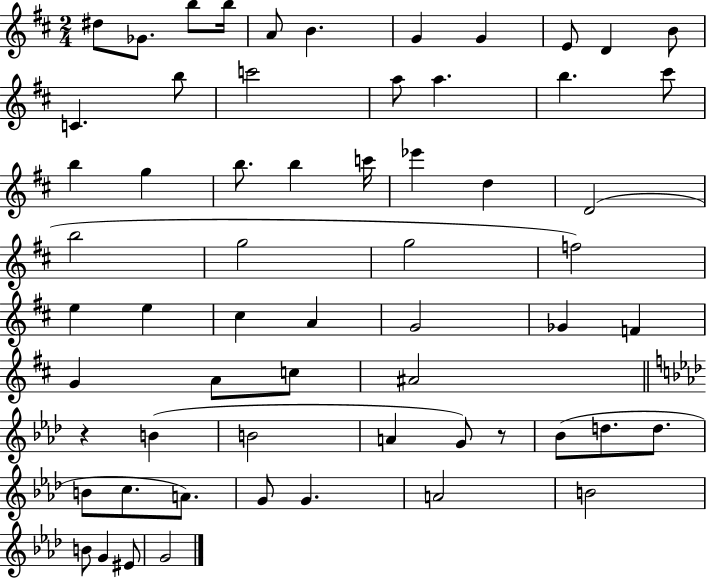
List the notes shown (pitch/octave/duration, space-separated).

D#5/e Gb4/e. B5/e B5/s A4/e B4/q. G4/q G4/q E4/e D4/q B4/e C4/q. B5/e C6/h A5/e A5/q. B5/q. C#6/e B5/q G5/q B5/e. B5/q C6/s Eb6/q D5/q D4/h B5/h G5/h G5/h F5/h E5/q E5/q C#5/q A4/q G4/h Gb4/q F4/q G4/q A4/e C5/e A#4/h R/q B4/q B4/h A4/q G4/e R/e Bb4/e D5/e. D5/e. B4/e C5/e. A4/e. G4/e G4/q. A4/h B4/h B4/e G4/q E#4/e G4/h